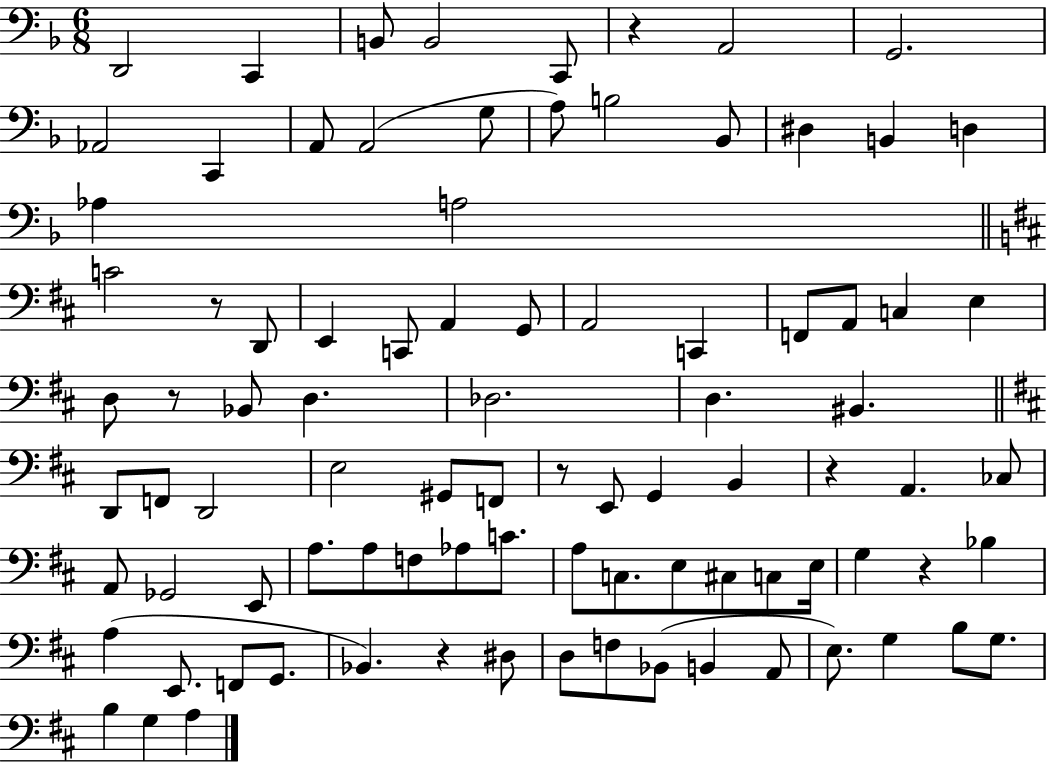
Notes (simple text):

D2/h C2/q B2/e B2/h C2/e R/q A2/h G2/h. Ab2/h C2/q A2/e A2/h G3/e A3/e B3/h Bb2/e D#3/q B2/q D3/q Ab3/q A3/h C4/h R/e D2/e E2/q C2/e A2/q G2/e A2/h C2/q F2/e A2/e C3/q E3/q D3/e R/e Bb2/e D3/q. Db3/h. D3/q. B#2/q. D2/e F2/e D2/h E3/h G#2/e F2/e R/e E2/e G2/q B2/q R/q A2/q. Cb3/e A2/e Gb2/h E2/e A3/e. A3/e F3/e Ab3/e C4/e. A3/e C3/e. E3/e C#3/e C3/e E3/s G3/q R/q Bb3/q A3/q E2/e. F2/e G2/e. Bb2/q. R/q D#3/e D3/e F3/e Bb2/e B2/q A2/e E3/e. G3/q B3/e G3/e. B3/q G3/q A3/q